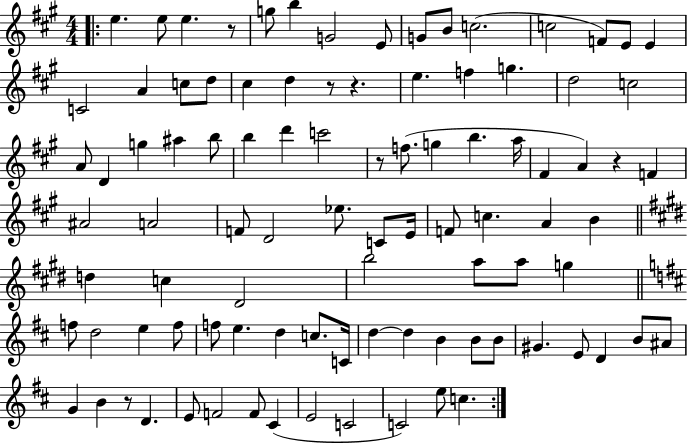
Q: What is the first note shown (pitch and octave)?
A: E5